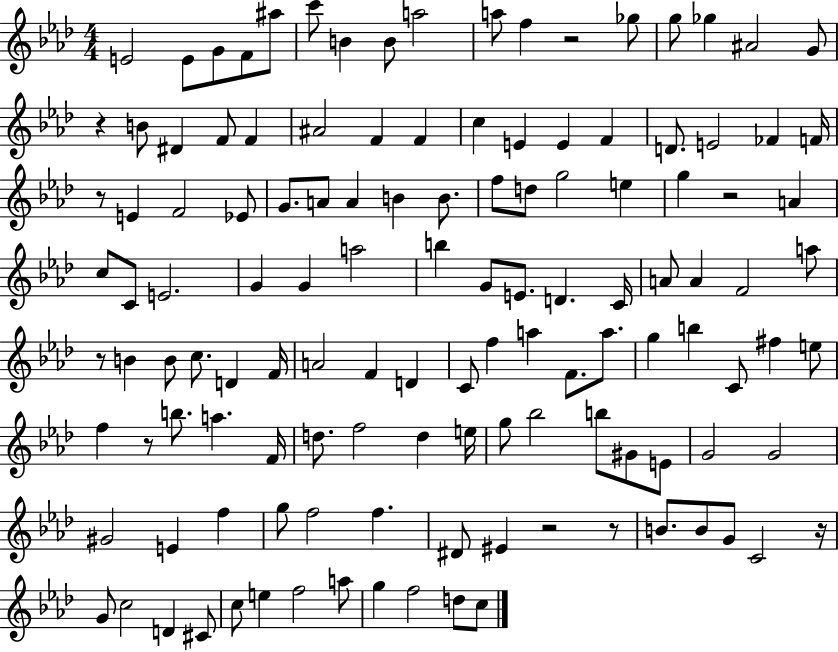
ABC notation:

X:1
T:
M:4/4
L:1/8
K:Ab
=E4 =E G F ^a | c' =B2 =B =a4 | =a f2 z4 _g | g _g2 ^A4 =G |
z2 =B ^D2 F F2 | ^A4 F2 F2 | c2 =E2 =E2 F2 | =D3/2 =E4 _F2 =F/2 |
z =E2 F4 _E | G3/2 =A =A2 =B2 =B3/2 | f =d g4 =e2 | g2 z4 =A2 |
c C =E6 | G2 G2 =a4 | =b2 G =E3/2 =D3 C/2 | =A =A2 F4 =a |
z =B2 =B c3/2 =D2 F/2 | =A4 F2 =D2 | C f2 =a2 F3/2 =a3/2 | g2 =b2 C ^f2 =e |
f2 z =b3/2 =a3 F/2 | =d3/2 f4 =d2 =e/2 | g b4 =b ^G =E | G4 G4 |
^G4 =E2 f2 | g f4 f3 | ^D ^E2 z4 z | =B3/2 =B G C4 z/2 |
G c4 =D2 ^C | c =e2 f4 =a | g2 f4 =d c |]